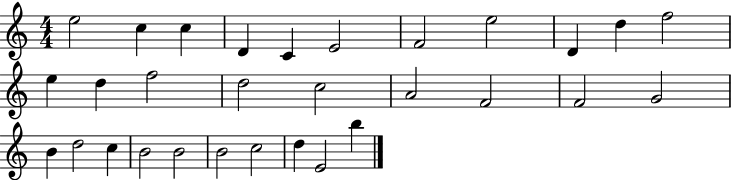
E5/h C5/q C5/q D4/q C4/q E4/h F4/h E5/h D4/q D5/q F5/h E5/q D5/q F5/h D5/h C5/h A4/h F4/h F4/h G4/h B4/q D5/h C5/q B4/h B4/h B4/h C5/h D5/q E4/h B5/q